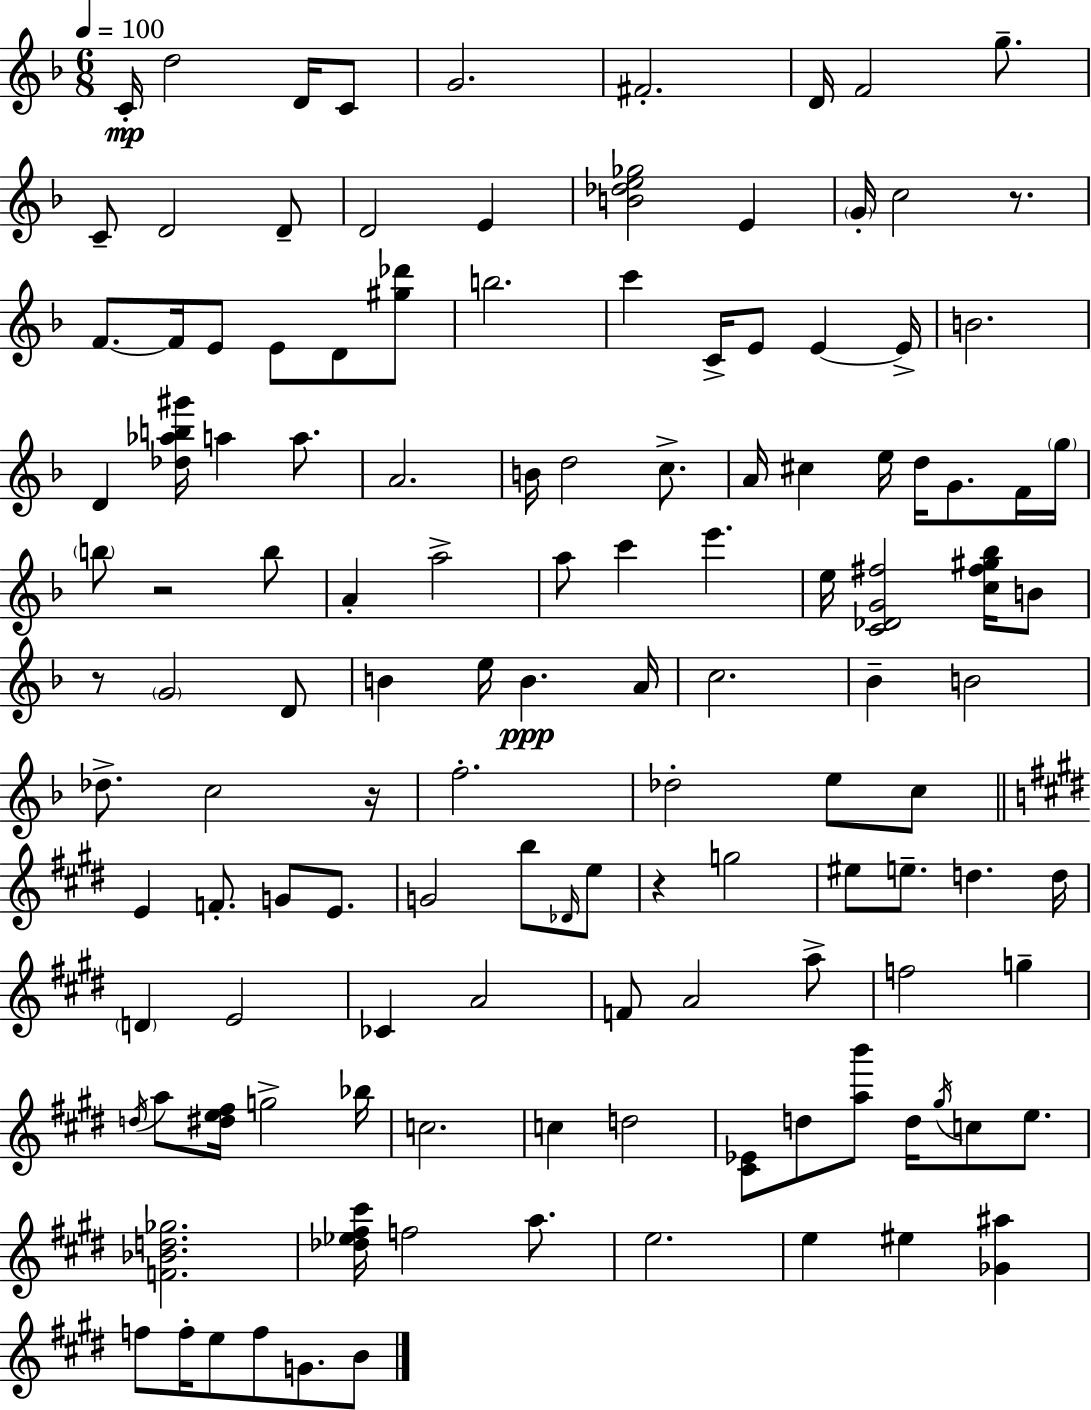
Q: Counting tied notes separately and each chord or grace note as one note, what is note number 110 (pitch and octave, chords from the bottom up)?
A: [F4,Bb4,D5,Gb5]